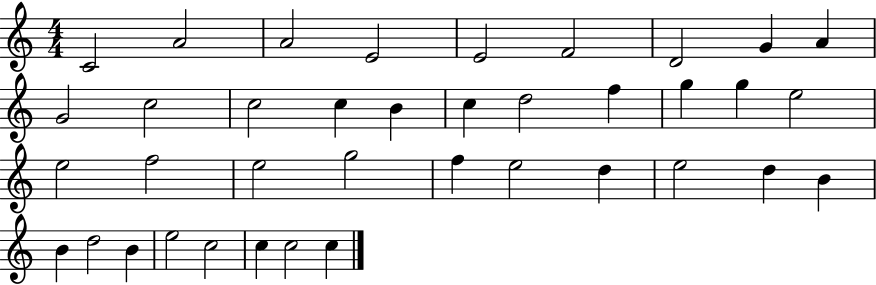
{
  \clef treble
  \numericTimeSignature
  \time 4/4
  \key c \major
  c'2 a'2 | a'2 e'2 | e'2 f'2 | d'2 g'4 a'4 | \break g'2 c''2 | c''2 c''4 b'4 | c''4 d''2 f''4 | g''4 g''4 e''2 | \break e''2 f''2 | e''2 g''2 | f''4 e''2 d''4 | e''2 d''4 b'4 | \break b'4 d''2 b'4 | e''2 c''2 | c''4 c''2 c''4 | \bar "|."
}